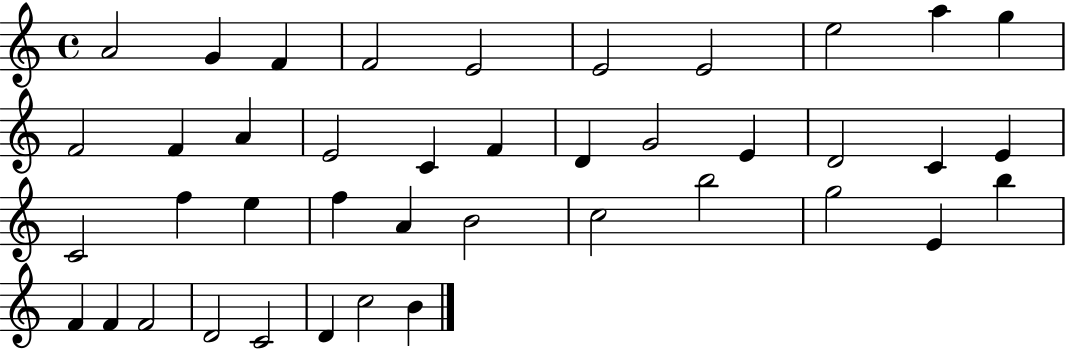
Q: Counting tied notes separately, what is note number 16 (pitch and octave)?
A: F4